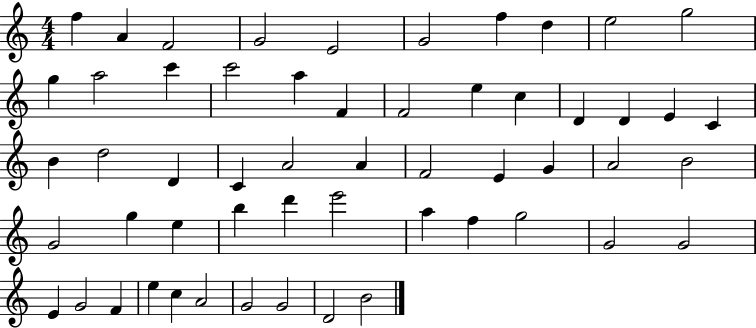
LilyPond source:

{
  \clef treble
  \numericTimeSignature
  \time 4/4
  \key c \major
  f''4 a'4 f'2 | g'2 e'2 | g'2 f''4 d''4 | e''2 g''2 | \break g''4 a''2 c'''4 | c'''2 a''4 f'4 | f'2 e''4 c''4 | d'4 d'4 e'4 c'4 | \break b'4 d''2 d'4 | c'4 a'2 a'4 | f'2 e'4 g'4 | a'2 b'2 | \break g'2 g''4 e''4 | b''4 d'''4 e'''2 | a''4 f''4 g''2 | g'2 g'2 | \break e'4 g'2 f'4 | e''4 c''4 a'2 | g'2 g'2 | d'2 b'2 | \break \bar "|."
}